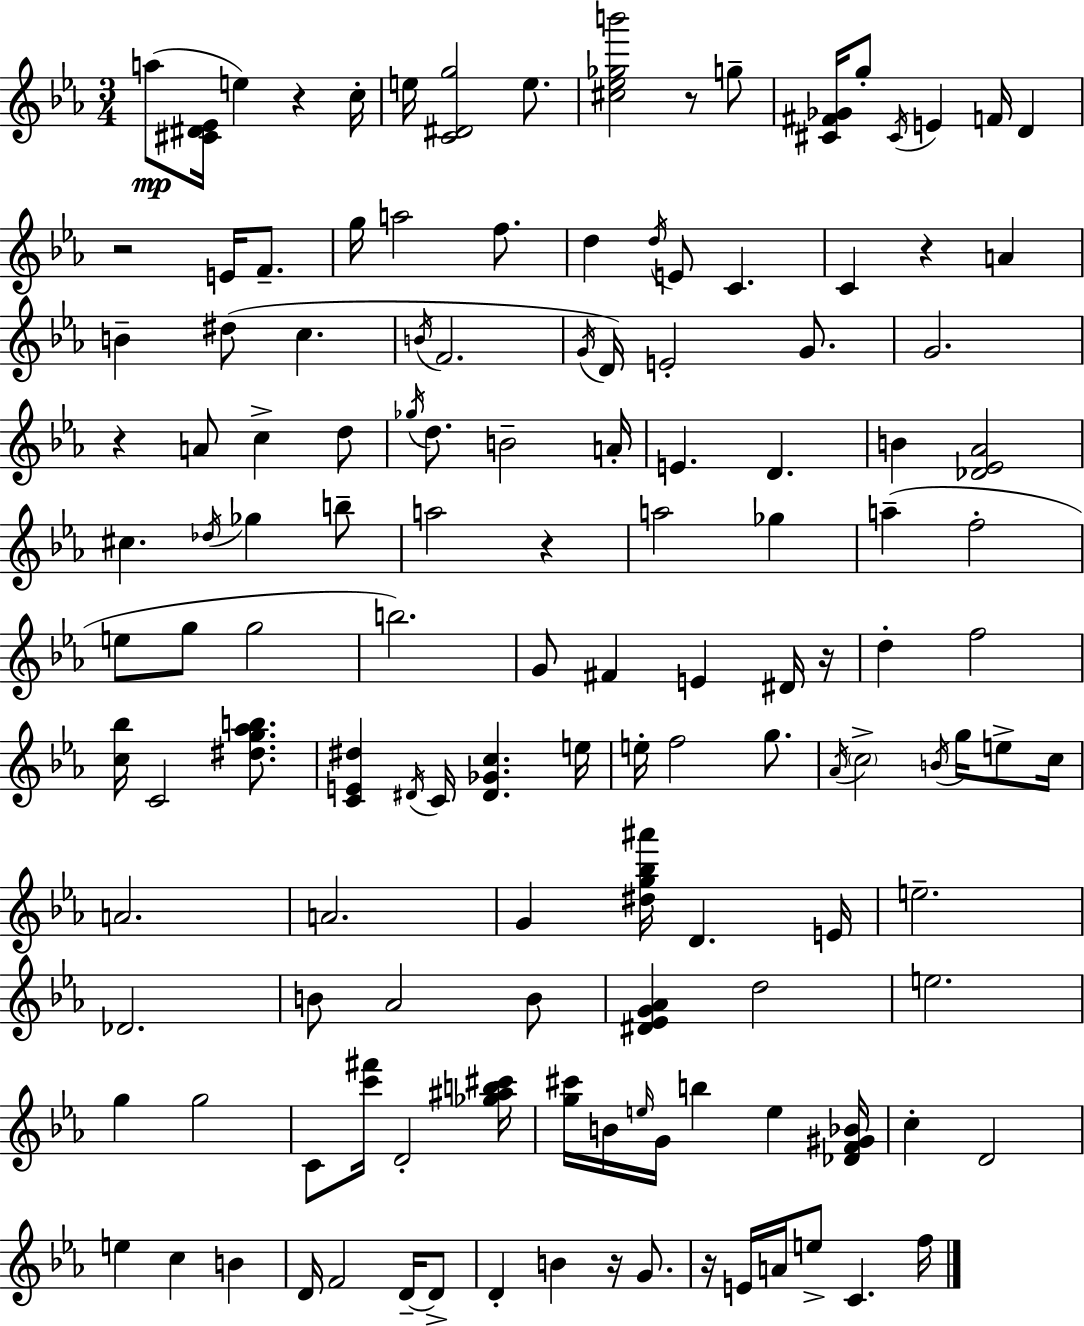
X:1
T:
M:3/4
L:1/8
K:Eb
(!mp!=a [^C^DE]/2 =e2) z2 .=c/2 | =e/2 [C^Dg]4 =e3/2 | [^ce_g=b']4 z !tenuto!=g | [^C^F_G]/2 .=g {/^C/2} =E2 =F/2 D2 |
z4 =E/2 !tenuto!F3/2 | g/2 =a4 f3/2 | d2 {/d/2} =E C3 | C2 z2 =A2 |
!tenuto!=B2 (^d c3 | {/=B/2} F6 | {/G/2} D/2) .=E4 G3/2 | G6 |
z2 =A !accent!c2 d | {/_g/2} d3/2 !tenuto!=B4 .=A/2 | =E3 D3 | =B2 [_DEA]4 |
^c3 {/_d/2} _g2 !tenuto!=b | =a4 z2 | =a4 _g2 | (!tenuto!=a2 .f4 |
=e g g4 | =b6) | G ^F2 =E2 ^D/2 z/2 | .d2 f4 |
[cb]/2 C4 [^dga=b]3/2 | [C=E^d]2 {/^D/2} C/2 [^D_Gc]3 =e/2 | .=e/2 f4 g3/2 | {/A/2} !accent!c4 {/=B/2} g/2 !accent!=e c/2 |
=A6 | =A6 | G2 [^dgb^a']/2 =D3 =E/2 | !tenuto!=e6 |
_D6 | =B A4 =B | [^DEGA]2 =d4 | =e6 |
g2 g4 | C [c'^f']/2 .D4 [_g^a=b^c']/2 | [g^c']/2 =B/2 {=e/2} G/2 =b2 =e2 [_DF^G_B]/2 | .c2 D4 |
=e2 c2 =B2 | D/2 F4 !tenuto!D/2- !accent!D | .D2 =B2 z/2 G3/2 | z/2 =E/2 =A/2 !accent!=e C3 f/2 |]